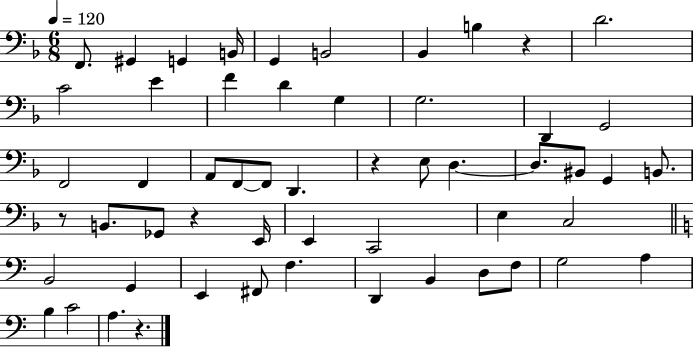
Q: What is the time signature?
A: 6/8